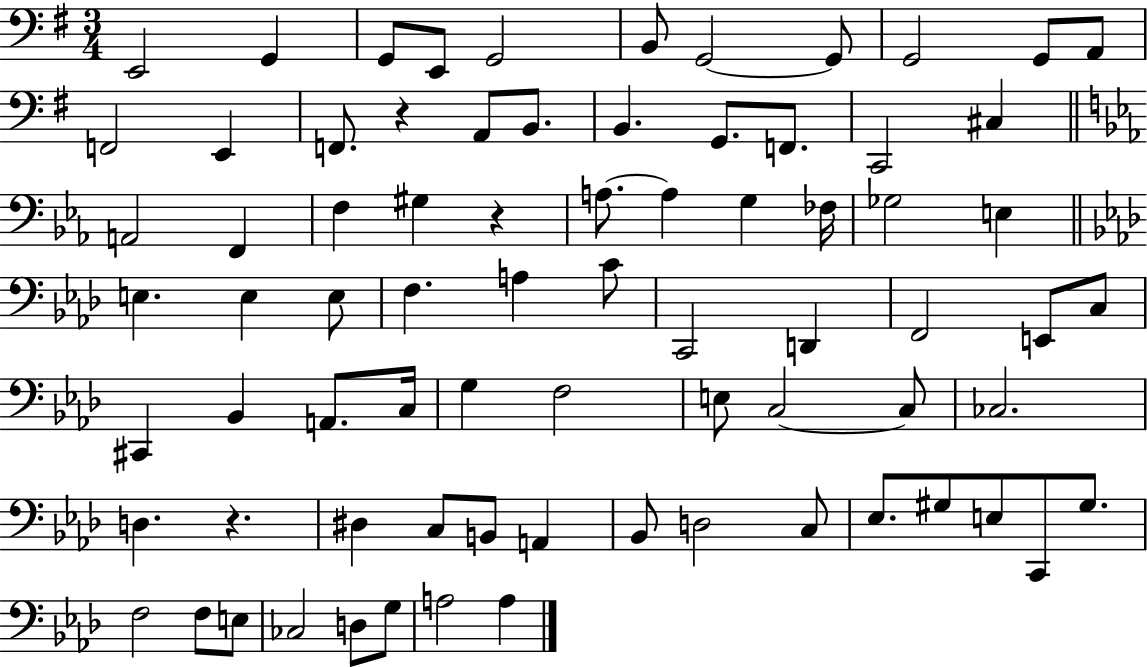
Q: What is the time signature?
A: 3/4